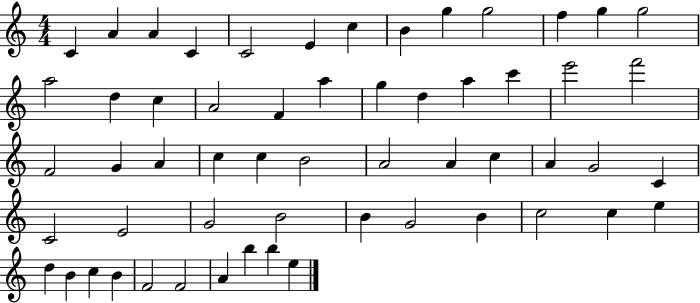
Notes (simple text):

C4/q A4/q A4/q C4/q C4/h E4/q C5/q B4/q G5/q G5/h F5/q G5/q G5/h A5/h D5/q C5/q A4/h F4/q A5/q G5/q D5/q A5/q C6/q E6/h F6/h F4/h G4/q A4/q C5/q C5/q B4/h A4/h A4/q C5/q A4/q G4/h C4/q C4/h E4/h G4/h B4/h B4/q G4/h B4/q C5/h C5/q E5/q D5/q B4/q C5/q B4/q F4/h F4/h A4/q B5/q B5/q E5/q